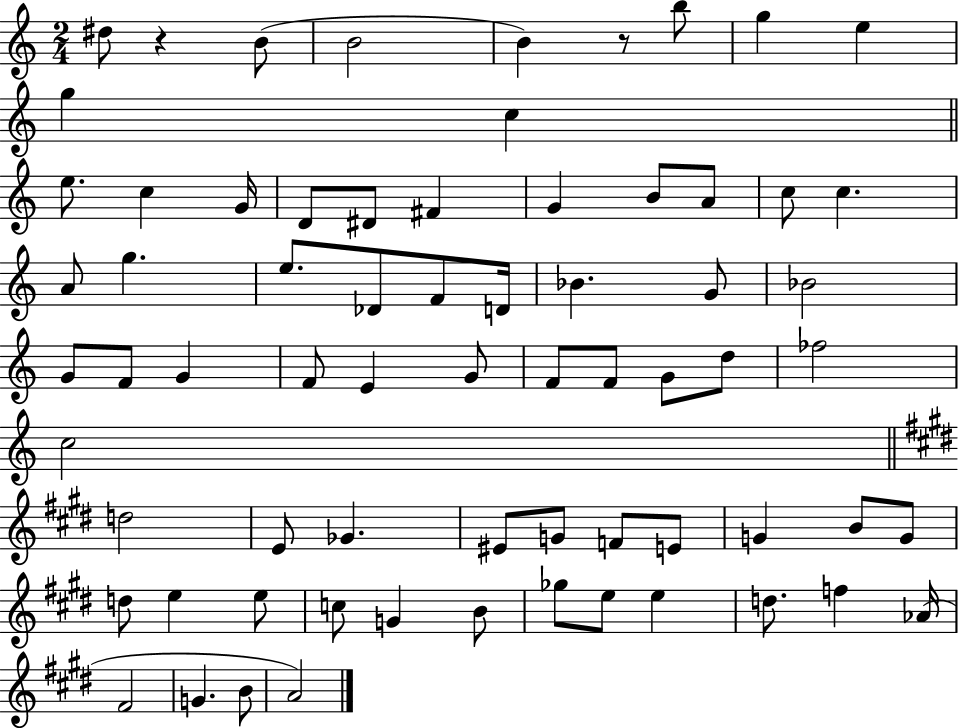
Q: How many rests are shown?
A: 2